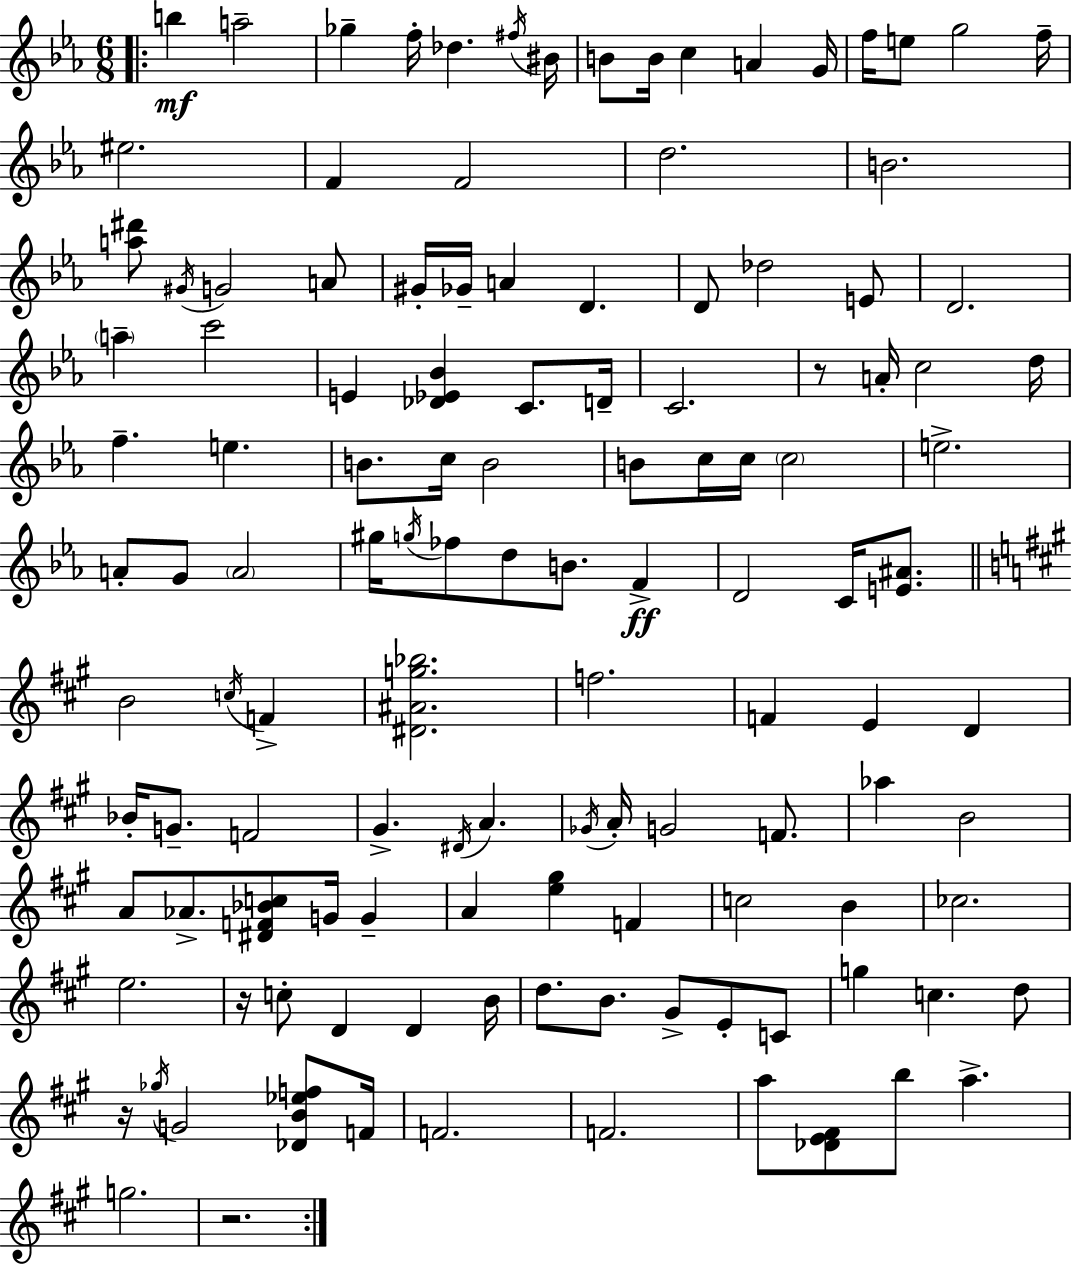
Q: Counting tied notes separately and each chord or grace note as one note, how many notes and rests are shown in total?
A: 124